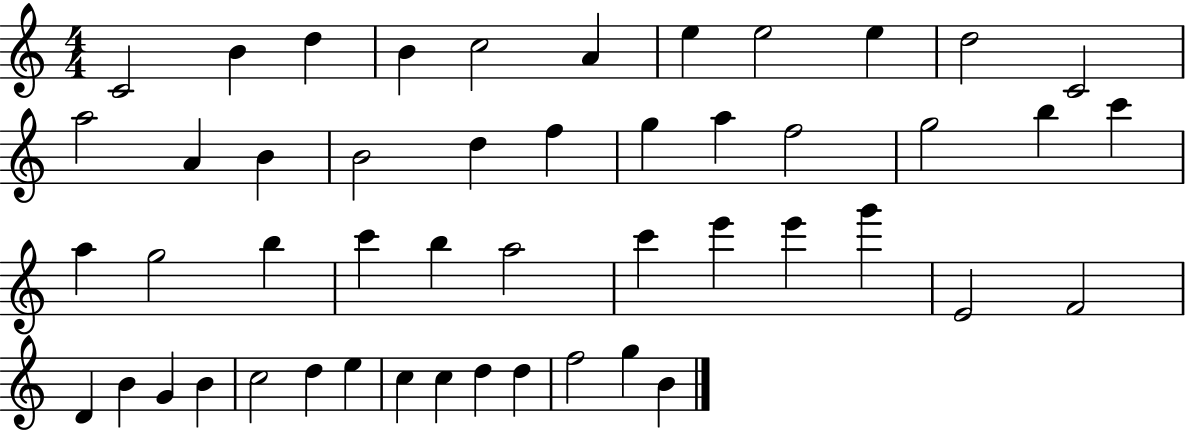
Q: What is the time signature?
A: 4/4